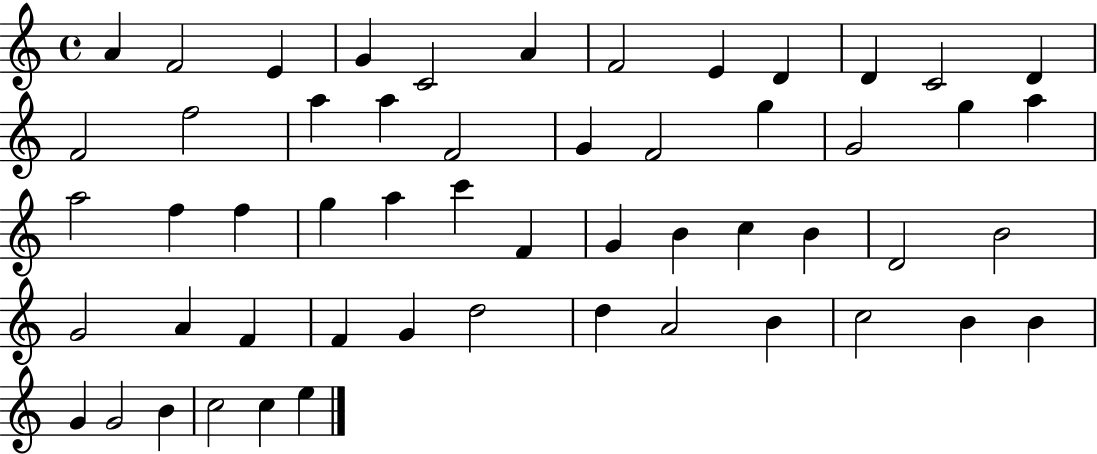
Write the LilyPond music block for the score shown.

{
  \clef treble
  \time 4/4
  \defaultTimeSignature
  \key c \major
  a'4 f'2 e'4 | g'4 c'2 a'4 | f'2 e'4 d'4 | d'4 c'2 d'4 | \break f'2 f''2 | a''4 a''4 f'2 | g'4 f'2 g''4 | g'2 g''4 a''4 | \break a''2 f''4 f''4 | g''4 a''4 c'''4 f'4 | g'4 b'4 c''4 b'4 | d'2 b'2 | \break g'2 a'4 f'4 | f'4 g'4 d''2 | d''4 a'2 b'4 | c''2 b'4 b'4 | \break g'4 g'2 b'4 | c''2 c''4 e''4 | \bar "|."
}